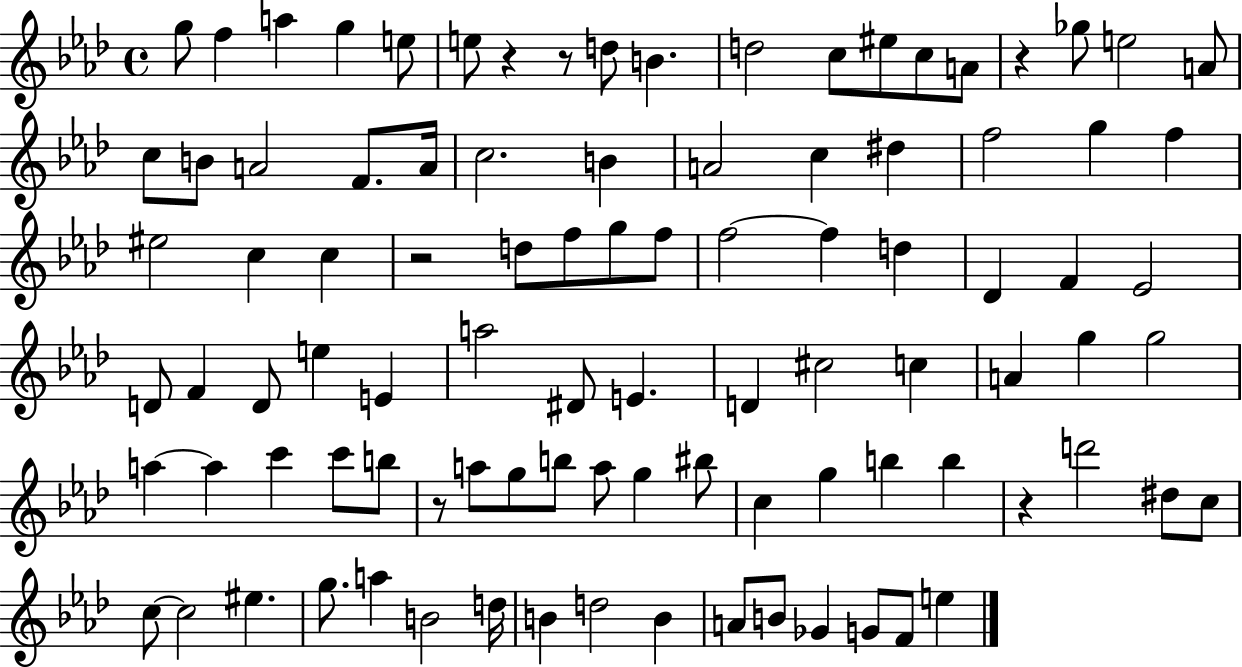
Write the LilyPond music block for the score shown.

{
  \clef treble
  \time 4/4
  \defaultTimeSignature
  \key aes \major
  g''8 f''4 a''4 g''4 e''8 | e''8 r4 r8 d''8 b'4. | d''2 c''8 eis''8 c''8 a'8 | r4 ges''8 e''2 a'8 | \break c''8 b'8 a'2 f'8. a'16 | c''2. b'4 | a'2 c''4 dis''4 | f''2 g''4 f''4 | \break eis''2 c''4 c''4 | r2 d''8 f''8 g''8 f''8 | f''2~ f''4 d''4 | des'4 f'4 ees'2 | \break d'8 f'4 d'8 e''4 e'4 | a''2 dis'8 e'4. | d'4 cis''2 c''4 | a'4 g''4 g''2 | \break a''4~ a''4 c'''4 c'''8 b''8 | r8 a''8 g''8 b''8 a''8 g''4 bis''8 | c''4 g''4 b''4 b''4 | r4 d'''2 dis''8 c''8 | \break c''8~ c''2 eis''4. | g''8. a''4 b'2 d''16 | b'4 d''2 b'4 | a'8 b'8 ges'4 g'8 f'8 e''4 | \break \bar "|."
}